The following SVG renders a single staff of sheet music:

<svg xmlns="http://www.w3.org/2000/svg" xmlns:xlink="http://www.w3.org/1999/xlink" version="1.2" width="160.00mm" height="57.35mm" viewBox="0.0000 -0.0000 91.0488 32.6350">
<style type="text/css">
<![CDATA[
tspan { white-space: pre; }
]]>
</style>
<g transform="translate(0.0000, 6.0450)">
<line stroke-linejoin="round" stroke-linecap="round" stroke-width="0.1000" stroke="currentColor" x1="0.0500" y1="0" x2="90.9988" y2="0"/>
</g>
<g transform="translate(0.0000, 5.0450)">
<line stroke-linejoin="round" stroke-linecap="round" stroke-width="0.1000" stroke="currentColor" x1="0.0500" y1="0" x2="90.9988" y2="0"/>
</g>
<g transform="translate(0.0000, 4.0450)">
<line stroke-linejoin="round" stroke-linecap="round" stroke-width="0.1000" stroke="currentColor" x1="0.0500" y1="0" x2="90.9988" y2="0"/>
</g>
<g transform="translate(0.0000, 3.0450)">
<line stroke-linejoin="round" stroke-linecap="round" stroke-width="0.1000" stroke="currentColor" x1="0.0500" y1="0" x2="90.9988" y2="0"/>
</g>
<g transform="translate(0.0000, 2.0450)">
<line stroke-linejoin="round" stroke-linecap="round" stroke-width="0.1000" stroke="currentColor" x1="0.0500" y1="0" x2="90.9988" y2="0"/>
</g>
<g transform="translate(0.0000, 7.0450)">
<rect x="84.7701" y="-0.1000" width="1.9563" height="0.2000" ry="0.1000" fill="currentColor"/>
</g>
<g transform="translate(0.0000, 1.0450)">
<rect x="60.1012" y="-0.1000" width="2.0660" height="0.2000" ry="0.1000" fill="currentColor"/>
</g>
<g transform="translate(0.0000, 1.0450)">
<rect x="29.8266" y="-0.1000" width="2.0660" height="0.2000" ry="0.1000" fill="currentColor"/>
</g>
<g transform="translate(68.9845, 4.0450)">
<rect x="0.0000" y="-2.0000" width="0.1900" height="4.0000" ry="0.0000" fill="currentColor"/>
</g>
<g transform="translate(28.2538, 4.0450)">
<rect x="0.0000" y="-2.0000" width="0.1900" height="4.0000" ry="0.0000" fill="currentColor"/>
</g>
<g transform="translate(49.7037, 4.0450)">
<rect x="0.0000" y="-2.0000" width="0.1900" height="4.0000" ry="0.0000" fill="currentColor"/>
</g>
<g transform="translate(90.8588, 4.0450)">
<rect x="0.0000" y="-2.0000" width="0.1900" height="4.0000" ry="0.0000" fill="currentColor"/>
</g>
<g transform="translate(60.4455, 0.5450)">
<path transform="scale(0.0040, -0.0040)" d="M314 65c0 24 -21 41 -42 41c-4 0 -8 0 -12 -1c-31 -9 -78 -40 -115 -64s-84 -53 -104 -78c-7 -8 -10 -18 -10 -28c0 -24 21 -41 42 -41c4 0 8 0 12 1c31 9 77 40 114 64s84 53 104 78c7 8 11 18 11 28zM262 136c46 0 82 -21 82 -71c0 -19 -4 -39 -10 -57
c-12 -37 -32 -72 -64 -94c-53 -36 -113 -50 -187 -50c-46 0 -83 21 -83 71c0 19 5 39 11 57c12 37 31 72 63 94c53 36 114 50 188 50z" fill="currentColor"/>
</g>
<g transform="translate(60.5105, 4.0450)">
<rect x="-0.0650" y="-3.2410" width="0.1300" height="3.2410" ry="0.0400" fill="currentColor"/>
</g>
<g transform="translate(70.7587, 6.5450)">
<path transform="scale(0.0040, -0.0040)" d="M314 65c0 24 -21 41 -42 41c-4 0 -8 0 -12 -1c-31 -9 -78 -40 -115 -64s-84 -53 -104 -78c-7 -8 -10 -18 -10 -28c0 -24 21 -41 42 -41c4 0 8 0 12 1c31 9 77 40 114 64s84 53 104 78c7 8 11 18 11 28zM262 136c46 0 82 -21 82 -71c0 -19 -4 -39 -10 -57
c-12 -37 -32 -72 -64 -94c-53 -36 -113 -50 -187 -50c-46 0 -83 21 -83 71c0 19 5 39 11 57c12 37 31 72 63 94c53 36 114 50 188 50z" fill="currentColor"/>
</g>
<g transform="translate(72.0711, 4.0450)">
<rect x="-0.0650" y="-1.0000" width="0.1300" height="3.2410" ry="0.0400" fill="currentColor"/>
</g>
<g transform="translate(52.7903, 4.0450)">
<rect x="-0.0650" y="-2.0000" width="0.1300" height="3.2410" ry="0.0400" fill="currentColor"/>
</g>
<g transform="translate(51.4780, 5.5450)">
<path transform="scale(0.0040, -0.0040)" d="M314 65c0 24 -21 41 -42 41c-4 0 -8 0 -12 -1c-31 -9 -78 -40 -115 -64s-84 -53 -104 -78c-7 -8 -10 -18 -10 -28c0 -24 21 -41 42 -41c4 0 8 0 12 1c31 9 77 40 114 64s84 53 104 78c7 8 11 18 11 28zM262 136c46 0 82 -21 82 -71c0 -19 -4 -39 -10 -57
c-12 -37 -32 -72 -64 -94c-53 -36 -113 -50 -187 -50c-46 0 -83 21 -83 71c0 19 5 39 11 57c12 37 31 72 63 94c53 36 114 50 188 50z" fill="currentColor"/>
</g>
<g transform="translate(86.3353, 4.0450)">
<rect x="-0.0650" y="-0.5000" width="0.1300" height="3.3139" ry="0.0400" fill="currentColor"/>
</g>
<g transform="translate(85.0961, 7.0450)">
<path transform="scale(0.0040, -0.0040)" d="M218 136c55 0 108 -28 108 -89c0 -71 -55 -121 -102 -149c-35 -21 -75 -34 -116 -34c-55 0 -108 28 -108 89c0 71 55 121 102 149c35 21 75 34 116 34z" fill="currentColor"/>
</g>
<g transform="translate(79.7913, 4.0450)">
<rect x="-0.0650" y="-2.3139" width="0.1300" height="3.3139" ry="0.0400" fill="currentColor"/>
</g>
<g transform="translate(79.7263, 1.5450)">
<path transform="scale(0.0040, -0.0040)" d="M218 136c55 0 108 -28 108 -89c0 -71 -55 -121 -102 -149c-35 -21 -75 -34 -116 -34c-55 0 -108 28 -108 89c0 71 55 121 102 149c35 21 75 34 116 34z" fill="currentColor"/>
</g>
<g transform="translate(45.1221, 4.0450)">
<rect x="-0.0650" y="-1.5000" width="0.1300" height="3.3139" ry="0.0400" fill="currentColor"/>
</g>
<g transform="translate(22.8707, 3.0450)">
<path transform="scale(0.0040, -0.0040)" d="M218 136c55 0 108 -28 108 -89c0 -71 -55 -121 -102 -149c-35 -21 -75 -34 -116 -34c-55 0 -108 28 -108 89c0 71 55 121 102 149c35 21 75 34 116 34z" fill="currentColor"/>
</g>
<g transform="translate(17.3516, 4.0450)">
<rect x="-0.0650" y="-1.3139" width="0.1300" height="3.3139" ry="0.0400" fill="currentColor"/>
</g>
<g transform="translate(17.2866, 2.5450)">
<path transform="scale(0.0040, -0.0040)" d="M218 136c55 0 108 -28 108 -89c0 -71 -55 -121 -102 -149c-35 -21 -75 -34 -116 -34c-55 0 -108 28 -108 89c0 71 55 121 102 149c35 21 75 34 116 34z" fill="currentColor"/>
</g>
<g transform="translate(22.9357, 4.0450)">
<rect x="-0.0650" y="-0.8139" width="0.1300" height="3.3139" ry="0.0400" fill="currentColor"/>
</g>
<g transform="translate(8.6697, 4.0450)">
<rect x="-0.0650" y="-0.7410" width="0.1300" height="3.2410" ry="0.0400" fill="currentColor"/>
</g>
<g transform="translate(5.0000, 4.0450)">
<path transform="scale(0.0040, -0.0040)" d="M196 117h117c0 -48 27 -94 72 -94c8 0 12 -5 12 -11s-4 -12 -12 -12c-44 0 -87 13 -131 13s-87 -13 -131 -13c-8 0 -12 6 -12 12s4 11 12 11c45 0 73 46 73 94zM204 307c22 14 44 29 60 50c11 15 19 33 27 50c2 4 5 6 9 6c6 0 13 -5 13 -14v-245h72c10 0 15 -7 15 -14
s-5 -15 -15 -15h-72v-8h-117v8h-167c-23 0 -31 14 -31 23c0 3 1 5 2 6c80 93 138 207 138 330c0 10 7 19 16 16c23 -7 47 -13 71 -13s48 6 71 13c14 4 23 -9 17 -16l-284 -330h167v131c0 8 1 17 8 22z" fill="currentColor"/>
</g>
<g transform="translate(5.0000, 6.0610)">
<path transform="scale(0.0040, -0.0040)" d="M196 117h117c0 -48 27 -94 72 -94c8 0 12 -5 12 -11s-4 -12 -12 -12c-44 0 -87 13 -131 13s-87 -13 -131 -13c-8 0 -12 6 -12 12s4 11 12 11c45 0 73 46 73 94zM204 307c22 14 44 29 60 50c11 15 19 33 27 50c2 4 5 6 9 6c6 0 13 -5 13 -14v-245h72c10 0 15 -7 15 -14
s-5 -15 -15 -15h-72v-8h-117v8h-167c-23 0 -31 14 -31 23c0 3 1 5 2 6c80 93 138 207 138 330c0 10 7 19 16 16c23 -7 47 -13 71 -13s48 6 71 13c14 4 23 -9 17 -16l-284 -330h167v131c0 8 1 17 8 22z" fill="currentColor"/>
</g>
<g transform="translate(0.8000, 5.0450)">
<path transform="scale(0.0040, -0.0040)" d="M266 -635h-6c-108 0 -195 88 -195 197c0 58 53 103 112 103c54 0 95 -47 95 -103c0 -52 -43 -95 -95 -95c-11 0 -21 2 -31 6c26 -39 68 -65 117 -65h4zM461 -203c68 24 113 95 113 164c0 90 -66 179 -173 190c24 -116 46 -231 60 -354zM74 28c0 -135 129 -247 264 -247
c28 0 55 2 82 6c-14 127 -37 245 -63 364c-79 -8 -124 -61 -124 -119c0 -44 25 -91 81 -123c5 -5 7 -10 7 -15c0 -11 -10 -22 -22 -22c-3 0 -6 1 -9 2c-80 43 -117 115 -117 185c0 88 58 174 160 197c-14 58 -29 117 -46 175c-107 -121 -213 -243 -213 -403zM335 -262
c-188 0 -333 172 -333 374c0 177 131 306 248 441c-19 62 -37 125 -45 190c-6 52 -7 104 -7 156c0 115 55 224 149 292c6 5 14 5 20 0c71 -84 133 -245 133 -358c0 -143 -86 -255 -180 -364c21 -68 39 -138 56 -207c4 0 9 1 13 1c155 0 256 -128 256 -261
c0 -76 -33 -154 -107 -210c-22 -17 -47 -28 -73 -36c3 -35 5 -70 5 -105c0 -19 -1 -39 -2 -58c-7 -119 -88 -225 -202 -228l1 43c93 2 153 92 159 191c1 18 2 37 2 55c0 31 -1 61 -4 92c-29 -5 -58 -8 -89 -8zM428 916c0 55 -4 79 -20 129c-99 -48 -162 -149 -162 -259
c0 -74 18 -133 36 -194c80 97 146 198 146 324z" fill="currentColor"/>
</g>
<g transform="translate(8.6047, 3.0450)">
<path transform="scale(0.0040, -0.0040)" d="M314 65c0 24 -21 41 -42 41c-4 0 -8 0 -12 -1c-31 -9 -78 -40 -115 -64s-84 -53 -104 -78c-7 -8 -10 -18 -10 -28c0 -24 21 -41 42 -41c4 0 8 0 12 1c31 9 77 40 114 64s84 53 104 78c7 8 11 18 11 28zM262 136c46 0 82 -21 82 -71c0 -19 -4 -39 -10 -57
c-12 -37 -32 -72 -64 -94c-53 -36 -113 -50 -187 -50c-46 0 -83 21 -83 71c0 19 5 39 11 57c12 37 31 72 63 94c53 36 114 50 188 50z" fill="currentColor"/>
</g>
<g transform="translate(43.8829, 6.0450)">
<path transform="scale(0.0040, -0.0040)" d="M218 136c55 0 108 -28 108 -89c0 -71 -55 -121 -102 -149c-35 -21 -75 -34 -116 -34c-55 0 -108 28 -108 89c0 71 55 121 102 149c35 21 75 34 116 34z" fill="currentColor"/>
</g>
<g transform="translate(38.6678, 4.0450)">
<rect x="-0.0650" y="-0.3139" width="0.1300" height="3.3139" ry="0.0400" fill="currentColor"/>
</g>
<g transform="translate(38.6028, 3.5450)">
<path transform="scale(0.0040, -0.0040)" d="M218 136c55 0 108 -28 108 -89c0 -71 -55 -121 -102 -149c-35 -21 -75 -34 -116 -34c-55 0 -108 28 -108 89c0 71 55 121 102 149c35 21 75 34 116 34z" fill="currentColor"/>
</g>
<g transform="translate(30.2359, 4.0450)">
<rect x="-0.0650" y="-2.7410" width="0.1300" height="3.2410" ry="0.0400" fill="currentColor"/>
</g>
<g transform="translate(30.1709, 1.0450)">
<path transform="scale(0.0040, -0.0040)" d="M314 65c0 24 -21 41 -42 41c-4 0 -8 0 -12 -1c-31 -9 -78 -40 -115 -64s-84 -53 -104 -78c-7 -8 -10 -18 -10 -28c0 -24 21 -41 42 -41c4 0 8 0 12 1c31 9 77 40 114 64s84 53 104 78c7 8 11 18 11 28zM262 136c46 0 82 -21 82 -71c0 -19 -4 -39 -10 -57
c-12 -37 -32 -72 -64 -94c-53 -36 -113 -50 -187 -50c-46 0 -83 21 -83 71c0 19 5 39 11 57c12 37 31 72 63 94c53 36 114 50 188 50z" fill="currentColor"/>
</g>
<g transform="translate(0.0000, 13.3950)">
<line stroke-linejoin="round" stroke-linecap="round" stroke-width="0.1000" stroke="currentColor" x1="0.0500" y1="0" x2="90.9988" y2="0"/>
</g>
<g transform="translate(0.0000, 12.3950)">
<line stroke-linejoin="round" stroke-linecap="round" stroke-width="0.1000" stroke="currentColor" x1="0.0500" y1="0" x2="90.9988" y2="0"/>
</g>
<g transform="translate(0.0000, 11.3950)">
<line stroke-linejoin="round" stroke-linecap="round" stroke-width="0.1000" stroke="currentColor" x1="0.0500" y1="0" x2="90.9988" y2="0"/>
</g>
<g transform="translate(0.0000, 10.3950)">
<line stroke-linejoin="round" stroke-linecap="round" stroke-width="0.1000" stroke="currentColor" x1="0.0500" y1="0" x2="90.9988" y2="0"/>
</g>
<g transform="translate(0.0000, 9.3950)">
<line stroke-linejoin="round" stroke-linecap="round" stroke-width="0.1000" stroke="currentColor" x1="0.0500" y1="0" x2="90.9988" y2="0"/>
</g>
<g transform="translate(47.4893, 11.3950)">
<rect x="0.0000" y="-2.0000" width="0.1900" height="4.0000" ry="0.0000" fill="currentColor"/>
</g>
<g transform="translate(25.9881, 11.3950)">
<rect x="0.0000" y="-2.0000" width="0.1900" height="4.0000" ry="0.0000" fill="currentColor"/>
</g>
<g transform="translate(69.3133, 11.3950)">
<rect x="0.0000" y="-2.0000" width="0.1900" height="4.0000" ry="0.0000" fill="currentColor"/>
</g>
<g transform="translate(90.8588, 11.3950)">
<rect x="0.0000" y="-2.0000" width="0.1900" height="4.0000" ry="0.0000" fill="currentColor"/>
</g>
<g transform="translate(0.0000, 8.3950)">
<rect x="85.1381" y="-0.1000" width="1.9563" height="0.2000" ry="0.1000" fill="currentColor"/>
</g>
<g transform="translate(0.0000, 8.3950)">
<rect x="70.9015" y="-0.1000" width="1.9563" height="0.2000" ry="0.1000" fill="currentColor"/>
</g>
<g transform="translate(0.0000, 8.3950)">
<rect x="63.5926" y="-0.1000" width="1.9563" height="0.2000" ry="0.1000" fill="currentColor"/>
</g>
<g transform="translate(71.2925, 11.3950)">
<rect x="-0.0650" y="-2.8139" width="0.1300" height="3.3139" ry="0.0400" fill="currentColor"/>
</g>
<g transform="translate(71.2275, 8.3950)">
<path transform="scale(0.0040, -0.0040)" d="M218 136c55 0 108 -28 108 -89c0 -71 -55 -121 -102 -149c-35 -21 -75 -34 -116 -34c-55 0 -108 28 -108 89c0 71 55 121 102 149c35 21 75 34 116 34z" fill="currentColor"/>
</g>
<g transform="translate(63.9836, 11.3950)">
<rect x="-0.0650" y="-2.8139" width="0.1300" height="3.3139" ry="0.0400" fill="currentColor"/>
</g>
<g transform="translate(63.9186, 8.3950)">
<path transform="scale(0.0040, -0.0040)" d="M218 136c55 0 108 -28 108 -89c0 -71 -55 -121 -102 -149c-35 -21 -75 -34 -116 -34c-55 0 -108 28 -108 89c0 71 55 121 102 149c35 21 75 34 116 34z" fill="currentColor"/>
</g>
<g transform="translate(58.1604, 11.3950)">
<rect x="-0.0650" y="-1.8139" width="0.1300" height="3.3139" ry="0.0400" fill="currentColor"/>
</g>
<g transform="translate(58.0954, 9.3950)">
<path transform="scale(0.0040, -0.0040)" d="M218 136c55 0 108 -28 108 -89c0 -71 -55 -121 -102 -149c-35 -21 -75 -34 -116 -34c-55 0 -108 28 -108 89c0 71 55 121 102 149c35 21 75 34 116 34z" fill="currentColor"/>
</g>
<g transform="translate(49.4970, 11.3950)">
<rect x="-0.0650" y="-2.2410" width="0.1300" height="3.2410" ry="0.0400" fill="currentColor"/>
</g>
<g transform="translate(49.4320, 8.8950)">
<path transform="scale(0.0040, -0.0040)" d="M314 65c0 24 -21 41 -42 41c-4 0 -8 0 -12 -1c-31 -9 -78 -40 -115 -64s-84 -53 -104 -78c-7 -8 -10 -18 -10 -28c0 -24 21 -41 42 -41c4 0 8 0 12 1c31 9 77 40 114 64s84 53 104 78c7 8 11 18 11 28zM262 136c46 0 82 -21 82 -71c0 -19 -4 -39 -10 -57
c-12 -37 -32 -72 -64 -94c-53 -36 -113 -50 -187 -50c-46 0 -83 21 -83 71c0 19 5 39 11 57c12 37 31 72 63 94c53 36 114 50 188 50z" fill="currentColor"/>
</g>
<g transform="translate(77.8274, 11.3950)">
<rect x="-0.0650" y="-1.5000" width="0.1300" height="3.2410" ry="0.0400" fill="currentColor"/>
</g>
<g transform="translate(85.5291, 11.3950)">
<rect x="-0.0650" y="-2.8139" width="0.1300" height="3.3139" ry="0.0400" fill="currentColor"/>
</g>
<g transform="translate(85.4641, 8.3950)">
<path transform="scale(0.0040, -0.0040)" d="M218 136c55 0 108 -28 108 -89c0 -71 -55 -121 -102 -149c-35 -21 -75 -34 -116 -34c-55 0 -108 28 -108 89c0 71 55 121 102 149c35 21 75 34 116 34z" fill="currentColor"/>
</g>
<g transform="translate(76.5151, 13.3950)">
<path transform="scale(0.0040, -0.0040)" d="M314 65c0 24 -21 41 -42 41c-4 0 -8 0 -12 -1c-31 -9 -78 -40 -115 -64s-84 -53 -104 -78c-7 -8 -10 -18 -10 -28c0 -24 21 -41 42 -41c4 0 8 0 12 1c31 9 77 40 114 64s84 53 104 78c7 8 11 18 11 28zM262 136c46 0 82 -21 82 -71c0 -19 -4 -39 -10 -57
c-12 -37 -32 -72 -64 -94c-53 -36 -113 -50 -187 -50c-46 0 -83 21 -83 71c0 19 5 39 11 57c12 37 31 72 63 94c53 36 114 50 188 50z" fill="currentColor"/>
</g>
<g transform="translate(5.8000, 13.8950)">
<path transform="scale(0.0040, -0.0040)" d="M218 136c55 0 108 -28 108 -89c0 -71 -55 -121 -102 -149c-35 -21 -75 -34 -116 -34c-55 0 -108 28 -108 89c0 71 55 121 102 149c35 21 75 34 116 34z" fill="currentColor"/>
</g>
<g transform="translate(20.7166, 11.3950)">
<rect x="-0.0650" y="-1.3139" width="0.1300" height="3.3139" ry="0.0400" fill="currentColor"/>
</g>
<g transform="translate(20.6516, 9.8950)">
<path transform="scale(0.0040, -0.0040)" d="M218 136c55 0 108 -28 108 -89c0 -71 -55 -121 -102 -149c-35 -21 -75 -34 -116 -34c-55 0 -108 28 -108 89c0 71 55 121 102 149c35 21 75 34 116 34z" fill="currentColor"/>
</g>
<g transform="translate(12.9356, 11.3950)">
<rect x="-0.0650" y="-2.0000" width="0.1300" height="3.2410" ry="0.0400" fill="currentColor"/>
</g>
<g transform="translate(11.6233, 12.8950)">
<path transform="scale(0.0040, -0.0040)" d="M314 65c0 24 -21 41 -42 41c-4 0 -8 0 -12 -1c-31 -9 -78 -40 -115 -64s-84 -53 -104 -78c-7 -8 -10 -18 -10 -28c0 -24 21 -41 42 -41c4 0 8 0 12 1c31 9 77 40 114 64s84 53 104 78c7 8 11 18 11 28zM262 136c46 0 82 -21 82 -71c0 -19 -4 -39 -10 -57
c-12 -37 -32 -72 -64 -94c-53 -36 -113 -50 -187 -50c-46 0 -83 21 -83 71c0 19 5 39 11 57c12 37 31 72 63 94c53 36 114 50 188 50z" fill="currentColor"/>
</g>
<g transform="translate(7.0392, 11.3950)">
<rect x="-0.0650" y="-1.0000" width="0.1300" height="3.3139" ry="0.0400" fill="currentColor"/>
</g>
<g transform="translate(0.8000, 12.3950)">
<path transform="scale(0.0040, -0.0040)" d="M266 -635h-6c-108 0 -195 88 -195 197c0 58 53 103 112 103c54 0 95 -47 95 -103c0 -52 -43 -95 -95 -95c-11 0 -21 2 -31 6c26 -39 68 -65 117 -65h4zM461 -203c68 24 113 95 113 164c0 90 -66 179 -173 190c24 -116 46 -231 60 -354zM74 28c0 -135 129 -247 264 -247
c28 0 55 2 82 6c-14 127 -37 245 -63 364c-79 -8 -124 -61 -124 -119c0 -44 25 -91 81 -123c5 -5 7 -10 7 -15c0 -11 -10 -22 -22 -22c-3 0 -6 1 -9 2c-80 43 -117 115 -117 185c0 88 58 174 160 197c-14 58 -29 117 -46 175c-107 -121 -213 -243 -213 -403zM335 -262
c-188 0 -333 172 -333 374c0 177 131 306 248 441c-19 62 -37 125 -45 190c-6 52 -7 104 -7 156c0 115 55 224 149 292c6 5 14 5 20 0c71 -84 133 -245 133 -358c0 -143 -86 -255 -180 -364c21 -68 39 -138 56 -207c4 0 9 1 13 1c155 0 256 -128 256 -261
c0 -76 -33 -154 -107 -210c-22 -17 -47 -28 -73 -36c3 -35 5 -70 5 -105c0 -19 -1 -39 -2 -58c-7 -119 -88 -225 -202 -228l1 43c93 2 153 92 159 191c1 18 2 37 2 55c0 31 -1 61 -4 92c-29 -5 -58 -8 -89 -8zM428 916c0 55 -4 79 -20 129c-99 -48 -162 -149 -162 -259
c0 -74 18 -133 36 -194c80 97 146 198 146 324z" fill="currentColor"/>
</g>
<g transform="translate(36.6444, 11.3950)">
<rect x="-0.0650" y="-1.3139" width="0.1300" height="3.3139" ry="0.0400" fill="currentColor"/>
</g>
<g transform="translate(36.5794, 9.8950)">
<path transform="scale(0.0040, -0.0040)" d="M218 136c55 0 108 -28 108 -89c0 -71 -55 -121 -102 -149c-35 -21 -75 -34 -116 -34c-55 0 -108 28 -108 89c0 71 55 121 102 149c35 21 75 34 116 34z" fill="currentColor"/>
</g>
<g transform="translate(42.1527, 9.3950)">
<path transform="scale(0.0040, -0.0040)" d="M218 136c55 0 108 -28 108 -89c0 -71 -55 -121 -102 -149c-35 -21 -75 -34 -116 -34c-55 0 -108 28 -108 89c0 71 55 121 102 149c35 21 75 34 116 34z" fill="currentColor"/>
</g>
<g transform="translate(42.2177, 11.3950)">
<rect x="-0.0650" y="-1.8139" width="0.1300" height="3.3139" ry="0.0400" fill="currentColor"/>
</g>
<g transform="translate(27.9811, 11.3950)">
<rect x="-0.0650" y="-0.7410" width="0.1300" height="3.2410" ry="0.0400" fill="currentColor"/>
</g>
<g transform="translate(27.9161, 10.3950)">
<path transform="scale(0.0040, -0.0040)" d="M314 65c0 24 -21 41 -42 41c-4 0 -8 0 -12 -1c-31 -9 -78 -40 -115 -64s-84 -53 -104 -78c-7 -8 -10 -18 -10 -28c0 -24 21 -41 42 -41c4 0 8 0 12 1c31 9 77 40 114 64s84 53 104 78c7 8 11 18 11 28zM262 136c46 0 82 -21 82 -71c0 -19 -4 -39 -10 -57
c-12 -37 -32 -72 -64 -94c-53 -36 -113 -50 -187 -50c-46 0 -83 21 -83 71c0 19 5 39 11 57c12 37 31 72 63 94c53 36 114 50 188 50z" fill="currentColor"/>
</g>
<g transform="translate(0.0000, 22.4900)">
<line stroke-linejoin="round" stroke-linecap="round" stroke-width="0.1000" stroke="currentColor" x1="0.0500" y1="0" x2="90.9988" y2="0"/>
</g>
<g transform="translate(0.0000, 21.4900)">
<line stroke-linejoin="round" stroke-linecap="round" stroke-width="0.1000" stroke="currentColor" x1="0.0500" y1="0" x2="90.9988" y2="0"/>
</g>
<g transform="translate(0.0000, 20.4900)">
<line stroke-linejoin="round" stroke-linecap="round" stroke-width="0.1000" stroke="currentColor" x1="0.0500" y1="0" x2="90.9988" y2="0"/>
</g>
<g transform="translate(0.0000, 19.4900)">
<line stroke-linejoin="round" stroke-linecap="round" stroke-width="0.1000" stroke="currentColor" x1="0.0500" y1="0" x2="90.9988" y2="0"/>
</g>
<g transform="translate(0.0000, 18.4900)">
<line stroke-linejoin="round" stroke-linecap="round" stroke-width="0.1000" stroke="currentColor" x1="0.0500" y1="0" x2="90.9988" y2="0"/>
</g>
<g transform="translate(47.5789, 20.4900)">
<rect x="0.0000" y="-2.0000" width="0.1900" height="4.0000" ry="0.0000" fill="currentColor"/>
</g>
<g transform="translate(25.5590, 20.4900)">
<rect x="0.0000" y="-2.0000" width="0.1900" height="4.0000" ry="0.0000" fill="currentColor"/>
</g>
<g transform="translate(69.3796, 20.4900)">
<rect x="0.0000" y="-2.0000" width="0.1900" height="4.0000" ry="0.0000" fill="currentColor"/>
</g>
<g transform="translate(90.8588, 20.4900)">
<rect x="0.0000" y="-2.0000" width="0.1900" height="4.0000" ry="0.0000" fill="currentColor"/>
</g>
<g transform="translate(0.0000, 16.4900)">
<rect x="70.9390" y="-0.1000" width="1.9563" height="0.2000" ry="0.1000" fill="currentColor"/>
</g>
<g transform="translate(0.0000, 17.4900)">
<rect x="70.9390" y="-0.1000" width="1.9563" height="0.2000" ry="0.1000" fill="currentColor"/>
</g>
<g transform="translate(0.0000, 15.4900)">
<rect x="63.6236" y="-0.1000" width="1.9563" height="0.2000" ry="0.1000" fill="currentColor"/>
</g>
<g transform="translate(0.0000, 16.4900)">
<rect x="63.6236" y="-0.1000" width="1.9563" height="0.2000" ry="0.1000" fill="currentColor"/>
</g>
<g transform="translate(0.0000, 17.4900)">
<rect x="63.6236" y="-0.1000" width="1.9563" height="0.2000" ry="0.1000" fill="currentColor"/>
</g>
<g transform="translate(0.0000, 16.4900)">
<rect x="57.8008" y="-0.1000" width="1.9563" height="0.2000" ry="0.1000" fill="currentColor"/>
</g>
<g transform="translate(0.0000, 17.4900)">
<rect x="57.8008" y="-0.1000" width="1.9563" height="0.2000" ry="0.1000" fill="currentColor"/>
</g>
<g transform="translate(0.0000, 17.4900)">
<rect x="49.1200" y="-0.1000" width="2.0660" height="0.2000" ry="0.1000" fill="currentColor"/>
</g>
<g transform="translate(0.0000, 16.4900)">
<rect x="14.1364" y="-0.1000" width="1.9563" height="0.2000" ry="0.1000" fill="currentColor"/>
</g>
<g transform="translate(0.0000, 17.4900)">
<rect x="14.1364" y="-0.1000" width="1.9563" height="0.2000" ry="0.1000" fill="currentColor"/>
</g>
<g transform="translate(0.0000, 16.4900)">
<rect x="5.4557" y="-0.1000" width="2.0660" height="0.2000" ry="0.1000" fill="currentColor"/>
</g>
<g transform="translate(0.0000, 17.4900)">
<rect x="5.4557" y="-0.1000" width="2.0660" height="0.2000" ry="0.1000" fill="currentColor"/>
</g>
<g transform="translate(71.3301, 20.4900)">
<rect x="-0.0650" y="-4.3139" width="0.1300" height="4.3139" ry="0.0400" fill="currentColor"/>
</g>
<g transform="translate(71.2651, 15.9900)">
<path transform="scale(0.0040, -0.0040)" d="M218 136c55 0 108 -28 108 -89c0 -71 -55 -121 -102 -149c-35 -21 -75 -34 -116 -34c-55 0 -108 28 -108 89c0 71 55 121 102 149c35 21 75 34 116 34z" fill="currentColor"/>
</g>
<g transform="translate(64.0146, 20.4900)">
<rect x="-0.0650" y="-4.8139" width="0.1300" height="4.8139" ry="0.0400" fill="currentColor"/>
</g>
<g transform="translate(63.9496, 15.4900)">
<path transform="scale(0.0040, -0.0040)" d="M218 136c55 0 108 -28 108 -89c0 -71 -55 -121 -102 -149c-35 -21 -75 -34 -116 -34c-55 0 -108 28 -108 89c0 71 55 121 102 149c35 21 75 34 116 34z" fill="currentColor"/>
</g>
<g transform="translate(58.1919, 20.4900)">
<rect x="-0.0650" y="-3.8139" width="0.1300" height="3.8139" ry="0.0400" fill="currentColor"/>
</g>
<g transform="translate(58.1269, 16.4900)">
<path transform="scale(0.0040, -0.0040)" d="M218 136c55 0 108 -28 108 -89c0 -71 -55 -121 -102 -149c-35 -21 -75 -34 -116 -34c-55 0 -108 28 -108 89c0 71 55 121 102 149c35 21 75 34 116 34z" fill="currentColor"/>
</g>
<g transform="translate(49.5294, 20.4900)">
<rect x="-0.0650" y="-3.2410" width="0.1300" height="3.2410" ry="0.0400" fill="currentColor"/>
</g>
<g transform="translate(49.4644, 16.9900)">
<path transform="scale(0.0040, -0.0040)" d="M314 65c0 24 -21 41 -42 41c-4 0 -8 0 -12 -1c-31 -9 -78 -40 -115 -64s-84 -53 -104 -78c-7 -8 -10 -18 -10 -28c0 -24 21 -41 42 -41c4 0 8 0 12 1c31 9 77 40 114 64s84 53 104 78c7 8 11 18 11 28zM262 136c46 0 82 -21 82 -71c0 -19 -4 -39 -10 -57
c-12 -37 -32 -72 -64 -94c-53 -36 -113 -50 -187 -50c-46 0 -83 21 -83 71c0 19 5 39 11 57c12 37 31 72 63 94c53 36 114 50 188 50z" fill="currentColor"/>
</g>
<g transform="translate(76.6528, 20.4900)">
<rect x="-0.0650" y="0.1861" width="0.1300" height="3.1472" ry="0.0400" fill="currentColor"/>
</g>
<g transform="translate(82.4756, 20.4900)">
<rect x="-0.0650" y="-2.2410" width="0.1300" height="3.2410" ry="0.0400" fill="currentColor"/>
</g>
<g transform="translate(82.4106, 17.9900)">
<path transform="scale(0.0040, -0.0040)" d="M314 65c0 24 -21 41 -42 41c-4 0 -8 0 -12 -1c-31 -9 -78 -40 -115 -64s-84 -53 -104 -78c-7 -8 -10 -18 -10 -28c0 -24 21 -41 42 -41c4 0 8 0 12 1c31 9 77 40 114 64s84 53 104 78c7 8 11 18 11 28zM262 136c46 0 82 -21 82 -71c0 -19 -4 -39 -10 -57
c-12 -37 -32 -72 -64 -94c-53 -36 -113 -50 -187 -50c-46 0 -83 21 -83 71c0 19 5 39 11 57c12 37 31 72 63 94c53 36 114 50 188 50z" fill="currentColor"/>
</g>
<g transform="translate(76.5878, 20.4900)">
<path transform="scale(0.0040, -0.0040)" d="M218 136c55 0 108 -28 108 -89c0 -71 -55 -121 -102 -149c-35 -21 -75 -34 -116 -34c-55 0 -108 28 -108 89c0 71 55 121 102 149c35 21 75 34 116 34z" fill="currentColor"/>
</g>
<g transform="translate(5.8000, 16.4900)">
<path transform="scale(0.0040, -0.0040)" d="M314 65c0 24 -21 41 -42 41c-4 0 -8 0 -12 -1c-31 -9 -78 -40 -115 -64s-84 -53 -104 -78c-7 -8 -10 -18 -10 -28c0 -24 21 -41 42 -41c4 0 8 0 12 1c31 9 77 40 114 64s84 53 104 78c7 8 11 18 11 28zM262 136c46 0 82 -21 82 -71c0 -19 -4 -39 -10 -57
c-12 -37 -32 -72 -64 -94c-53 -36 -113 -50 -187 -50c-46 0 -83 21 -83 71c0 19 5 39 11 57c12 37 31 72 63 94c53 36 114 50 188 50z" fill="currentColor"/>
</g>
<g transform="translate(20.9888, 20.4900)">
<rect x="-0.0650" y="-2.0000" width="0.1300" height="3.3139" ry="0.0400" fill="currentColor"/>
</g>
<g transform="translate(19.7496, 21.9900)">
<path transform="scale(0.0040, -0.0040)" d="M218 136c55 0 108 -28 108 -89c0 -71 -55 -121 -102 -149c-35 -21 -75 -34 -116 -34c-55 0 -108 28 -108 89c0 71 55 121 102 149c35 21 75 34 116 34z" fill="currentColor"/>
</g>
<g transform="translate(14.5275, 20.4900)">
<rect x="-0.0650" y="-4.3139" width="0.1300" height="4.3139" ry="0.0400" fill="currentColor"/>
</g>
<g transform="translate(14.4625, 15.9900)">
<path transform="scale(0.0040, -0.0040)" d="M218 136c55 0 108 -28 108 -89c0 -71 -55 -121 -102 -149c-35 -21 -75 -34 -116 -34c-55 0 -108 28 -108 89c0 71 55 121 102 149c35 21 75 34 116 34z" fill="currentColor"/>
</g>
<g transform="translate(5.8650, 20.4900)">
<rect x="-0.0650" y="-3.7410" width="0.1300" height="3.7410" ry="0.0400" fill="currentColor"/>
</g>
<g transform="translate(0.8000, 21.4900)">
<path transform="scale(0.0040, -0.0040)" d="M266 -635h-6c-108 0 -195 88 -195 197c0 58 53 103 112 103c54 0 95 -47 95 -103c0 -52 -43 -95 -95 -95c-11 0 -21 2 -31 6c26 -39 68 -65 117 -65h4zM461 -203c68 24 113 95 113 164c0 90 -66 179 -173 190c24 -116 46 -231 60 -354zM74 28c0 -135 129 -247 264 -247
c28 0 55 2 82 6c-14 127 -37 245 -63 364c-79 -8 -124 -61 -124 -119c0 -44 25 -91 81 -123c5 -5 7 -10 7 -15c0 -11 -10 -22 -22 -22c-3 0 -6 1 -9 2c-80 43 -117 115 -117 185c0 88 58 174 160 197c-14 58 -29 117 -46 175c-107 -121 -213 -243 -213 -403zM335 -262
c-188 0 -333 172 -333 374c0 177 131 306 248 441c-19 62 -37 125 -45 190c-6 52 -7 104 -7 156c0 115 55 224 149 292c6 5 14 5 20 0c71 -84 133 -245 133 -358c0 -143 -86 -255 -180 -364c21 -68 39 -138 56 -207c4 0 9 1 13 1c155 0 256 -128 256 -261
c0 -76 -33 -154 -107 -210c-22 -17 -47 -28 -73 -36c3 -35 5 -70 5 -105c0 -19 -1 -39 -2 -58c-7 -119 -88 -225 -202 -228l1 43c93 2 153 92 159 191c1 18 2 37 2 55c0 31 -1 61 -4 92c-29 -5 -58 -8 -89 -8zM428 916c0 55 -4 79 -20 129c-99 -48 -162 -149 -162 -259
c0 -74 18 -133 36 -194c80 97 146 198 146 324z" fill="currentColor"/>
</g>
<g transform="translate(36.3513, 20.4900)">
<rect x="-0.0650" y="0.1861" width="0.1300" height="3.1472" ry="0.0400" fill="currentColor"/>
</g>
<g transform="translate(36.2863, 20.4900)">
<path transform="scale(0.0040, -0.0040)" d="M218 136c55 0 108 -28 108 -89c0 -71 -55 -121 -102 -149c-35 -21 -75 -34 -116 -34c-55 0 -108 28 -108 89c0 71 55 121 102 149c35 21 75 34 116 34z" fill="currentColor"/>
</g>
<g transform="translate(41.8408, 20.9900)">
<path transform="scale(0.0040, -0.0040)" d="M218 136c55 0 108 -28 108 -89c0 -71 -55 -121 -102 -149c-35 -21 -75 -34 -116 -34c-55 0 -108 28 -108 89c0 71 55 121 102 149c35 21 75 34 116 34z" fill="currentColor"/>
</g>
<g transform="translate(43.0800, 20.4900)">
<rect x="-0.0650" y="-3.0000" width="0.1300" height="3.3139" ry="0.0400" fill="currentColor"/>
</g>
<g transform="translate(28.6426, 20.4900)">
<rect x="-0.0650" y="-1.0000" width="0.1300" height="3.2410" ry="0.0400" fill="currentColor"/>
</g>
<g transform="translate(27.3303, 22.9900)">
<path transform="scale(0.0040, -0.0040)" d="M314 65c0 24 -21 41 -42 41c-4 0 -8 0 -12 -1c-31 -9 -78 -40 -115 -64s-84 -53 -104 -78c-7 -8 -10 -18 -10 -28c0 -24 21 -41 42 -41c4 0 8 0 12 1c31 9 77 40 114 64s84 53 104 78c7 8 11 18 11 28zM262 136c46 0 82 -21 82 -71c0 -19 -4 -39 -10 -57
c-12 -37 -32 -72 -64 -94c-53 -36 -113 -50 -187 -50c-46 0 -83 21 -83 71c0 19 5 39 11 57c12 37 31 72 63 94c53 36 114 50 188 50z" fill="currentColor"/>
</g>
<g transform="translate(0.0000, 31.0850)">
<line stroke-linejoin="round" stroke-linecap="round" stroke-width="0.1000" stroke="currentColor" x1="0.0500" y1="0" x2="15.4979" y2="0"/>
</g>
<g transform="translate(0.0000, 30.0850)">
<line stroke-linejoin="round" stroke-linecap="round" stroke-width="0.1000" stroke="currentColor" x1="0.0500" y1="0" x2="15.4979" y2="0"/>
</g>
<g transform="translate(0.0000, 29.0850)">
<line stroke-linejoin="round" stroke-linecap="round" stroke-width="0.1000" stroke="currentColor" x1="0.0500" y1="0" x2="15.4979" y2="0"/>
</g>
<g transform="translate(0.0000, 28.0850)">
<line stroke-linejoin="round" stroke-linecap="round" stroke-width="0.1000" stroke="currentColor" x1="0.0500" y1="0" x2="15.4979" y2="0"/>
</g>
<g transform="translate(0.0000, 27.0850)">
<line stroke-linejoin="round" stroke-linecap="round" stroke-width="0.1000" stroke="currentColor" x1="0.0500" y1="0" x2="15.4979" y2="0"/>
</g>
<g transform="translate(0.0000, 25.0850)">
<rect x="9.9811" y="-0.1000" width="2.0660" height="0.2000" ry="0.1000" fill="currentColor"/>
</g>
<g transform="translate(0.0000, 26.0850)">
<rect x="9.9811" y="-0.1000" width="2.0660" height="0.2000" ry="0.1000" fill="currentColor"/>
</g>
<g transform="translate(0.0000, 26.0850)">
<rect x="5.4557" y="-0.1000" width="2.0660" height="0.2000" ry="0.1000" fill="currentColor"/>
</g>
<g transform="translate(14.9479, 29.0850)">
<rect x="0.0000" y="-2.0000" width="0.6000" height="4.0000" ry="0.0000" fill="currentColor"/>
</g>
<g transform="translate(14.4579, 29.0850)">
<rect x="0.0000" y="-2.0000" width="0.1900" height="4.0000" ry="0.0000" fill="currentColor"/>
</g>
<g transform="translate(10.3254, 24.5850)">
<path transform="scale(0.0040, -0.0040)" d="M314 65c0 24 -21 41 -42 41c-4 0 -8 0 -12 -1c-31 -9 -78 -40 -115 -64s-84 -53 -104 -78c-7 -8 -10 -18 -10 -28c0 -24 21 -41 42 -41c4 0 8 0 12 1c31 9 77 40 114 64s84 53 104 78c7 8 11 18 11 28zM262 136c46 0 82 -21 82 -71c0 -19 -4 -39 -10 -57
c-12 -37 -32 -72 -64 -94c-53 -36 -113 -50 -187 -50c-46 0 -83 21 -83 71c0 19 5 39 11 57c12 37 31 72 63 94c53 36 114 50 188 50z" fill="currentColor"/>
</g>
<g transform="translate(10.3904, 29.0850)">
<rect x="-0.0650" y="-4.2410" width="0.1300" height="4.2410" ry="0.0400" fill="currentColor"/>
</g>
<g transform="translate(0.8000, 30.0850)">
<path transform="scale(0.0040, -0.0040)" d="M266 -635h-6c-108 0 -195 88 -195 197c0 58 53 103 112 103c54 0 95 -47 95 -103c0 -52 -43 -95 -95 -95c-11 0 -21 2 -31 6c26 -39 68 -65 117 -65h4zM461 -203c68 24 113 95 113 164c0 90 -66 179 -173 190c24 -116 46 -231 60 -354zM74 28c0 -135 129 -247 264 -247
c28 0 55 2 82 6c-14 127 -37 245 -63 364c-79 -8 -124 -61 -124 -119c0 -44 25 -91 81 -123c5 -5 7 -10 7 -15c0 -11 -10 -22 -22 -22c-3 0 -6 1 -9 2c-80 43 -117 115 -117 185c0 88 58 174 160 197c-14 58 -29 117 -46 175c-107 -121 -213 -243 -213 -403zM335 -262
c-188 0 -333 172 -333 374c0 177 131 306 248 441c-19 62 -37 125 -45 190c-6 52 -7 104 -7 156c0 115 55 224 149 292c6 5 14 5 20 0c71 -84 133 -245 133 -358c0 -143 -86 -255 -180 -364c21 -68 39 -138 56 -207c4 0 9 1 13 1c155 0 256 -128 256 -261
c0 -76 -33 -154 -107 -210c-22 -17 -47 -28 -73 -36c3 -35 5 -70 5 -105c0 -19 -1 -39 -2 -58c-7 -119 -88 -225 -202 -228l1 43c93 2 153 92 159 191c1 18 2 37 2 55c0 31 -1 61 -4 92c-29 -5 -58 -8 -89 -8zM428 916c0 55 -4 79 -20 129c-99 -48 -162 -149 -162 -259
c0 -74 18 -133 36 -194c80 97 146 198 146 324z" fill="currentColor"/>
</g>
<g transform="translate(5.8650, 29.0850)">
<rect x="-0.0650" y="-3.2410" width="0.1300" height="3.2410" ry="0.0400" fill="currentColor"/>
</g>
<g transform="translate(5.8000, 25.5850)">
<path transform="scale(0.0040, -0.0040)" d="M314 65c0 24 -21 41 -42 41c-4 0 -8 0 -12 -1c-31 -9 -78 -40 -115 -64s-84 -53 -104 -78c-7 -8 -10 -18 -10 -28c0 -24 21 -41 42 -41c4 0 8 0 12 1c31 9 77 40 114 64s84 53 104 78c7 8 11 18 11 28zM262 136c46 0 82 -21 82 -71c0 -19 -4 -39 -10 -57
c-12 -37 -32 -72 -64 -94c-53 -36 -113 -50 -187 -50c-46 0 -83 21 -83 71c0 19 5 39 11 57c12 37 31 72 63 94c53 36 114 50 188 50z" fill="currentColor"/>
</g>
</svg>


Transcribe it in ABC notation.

X:1
T:
M:4/4
L:1/8
K:C
d4 e2 d2 | a4 c2 E2 | F4 b4 | D4 g2 C2 |
D2 F4 e2 | d4 e2 f2 | g4 f2 a2 | a2 E4 a2 |
c'4 d'2 F2 | D4 B2 A2 | b4 c'2 e'2 | d'2 B2 g4 |
b4 d'4 |]